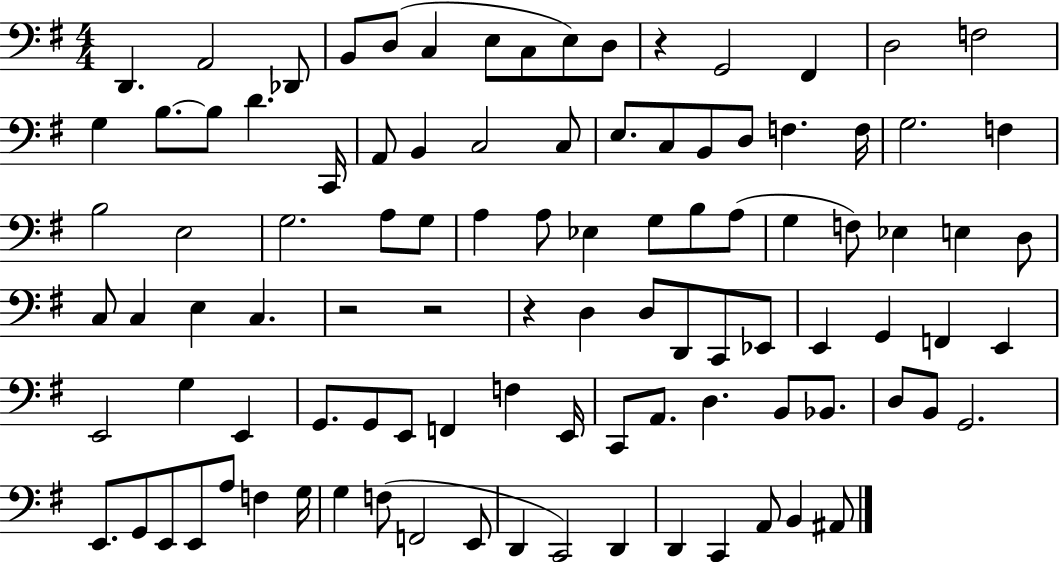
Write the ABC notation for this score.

X:1
T:
M:4/4
L:1/8
K:G clef=bass
D,,3 A,,4 _D,, | B,, (D, C,2 E, C, E,) D, | z2 G,,4 F,,2 | D,4 =F,4 |
G,2 B,3/2- B, D3 C,,/2 | A,, B,,2 C,4 C, | E,3/2 C, B,, D, =F,3 =F,/2 | G,6 =F,2 |
B,4 E,4 | G,6 A, G, | A,2 A, _E,2 G, B, (A, | G,2 =F,) _E,2 =E,2 D, |
C, C,2 E,2 C,3 | z4 z4 | z2 D,2 D, D,, C,, _E,, | E,,2 G,,2 =F,,2 E,,2 |
E,,4 G,2 E,,2 | G,,3/2 G,, E,, =F,,2 =F,2 E,,/2 | C,, A,,3/2 D,3 B,, _B,,3/2 | D, B,, G,,6 |
E,,3/2 G,, E,, E,, A, =F,2 G,/2 | G,2 (=F, =F,,4 E,, | D,,2 C,,4) D,,2 | D,,2 C,,2 A,, B,,2 ^A,, |]